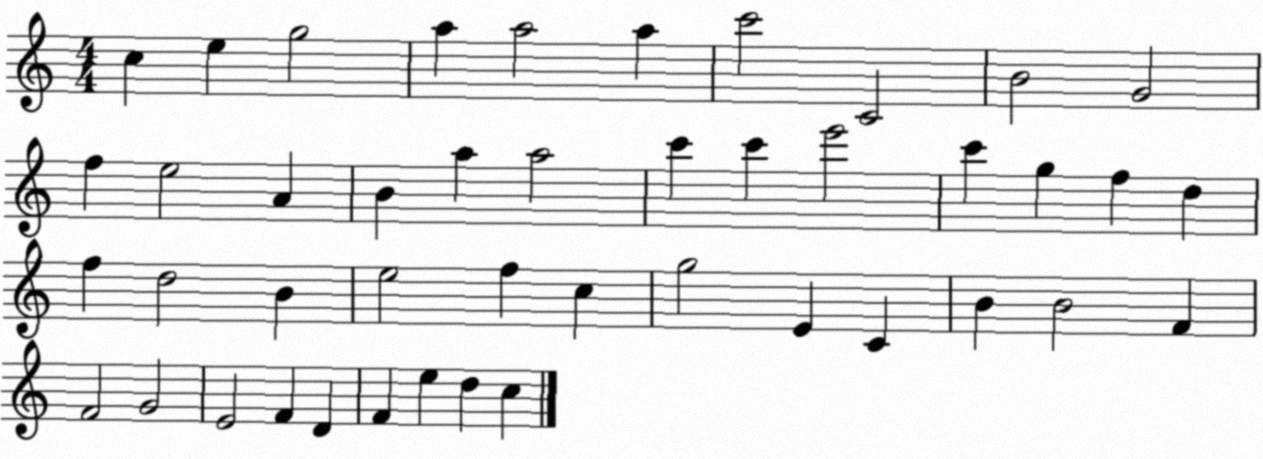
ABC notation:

X:1
T:
M:4/4
L:1/8
K:C
c2 e2 g4 | a2 a4 a2 | c'4 C4 | B4 G4 |
f2 e4 A2 | B2 a2 a4 | c'2 c'2 e'4 | c'2 g2 f2 d2 |
f2 d4 B2 | e4 f2 c2 | g4 E2 C2 | B2 B4 F2 |
F4 G4 | E4 F2 D2 | F2 e2 d2 c2 |]